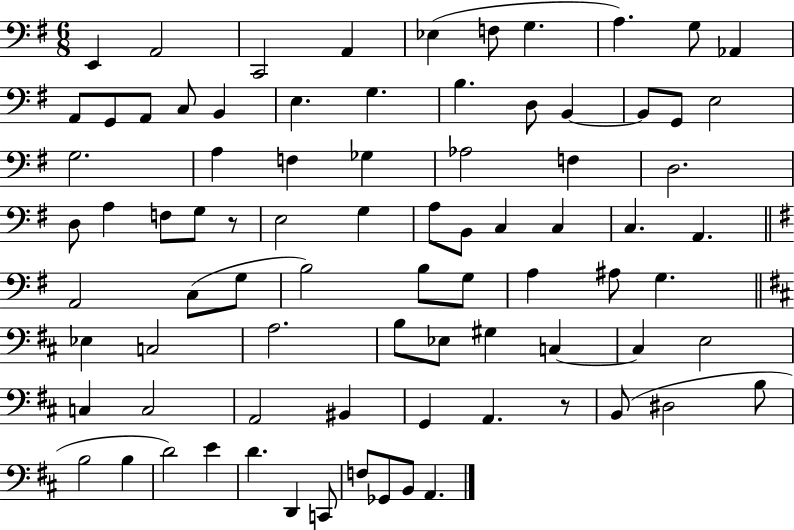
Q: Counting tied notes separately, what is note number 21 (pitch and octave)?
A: B2